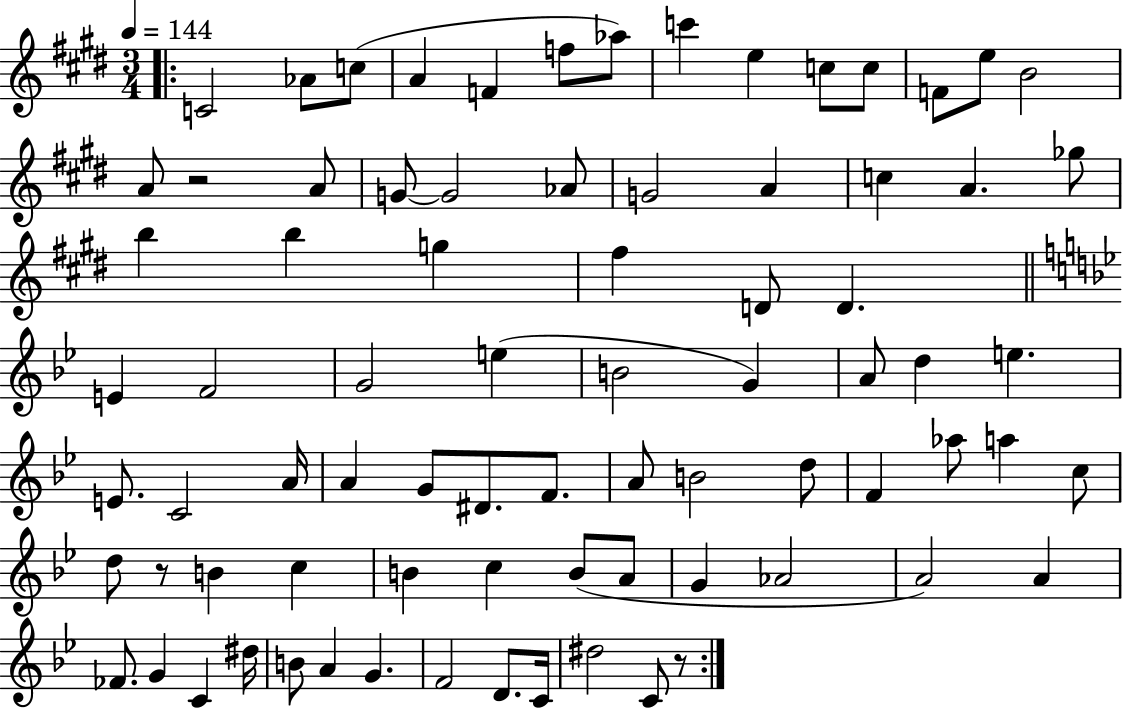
C4/h Ab4/e C5/e A4/q F4/q F5/e Ab5/e C6/q E5/q C5/e C5/e F4/e E5/e B4/h A4/e R/h A4/e G4/e G4/h Ab4/e G4/h A4/q C5/q A4/q. Gb5/e B5/q B5/q G5/q F#5/q D4/e D4/q. E4/q F4/h G4/h E5/q B4/h G4/q A4/e D5/q E5/q. E4/e. C4/h A4/s A4/q G4/e D#4/e. F4/e. A4/e B4/h D5/e F4/q Ab5/e A5/q C5/e D5/e R/e B4/q C5/q B4/q C5/q B4/e A4/e G4/q Ab4/h A4/h A4/q Fb4/e. G4/q C4/q D#5/s B4/e A4/q G4/q. F4/h D4/e. C4/s D#5/h C4/e R/e